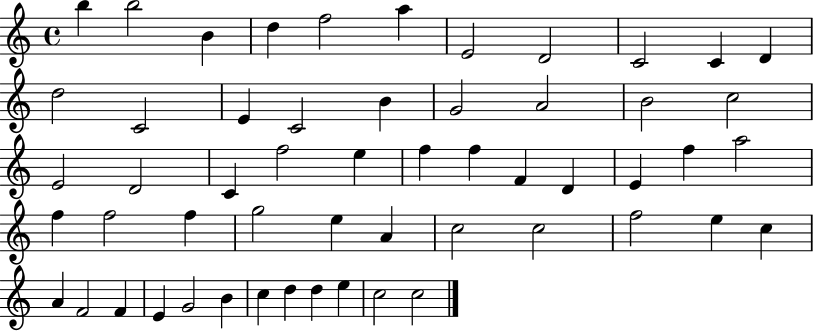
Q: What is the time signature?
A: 4/4